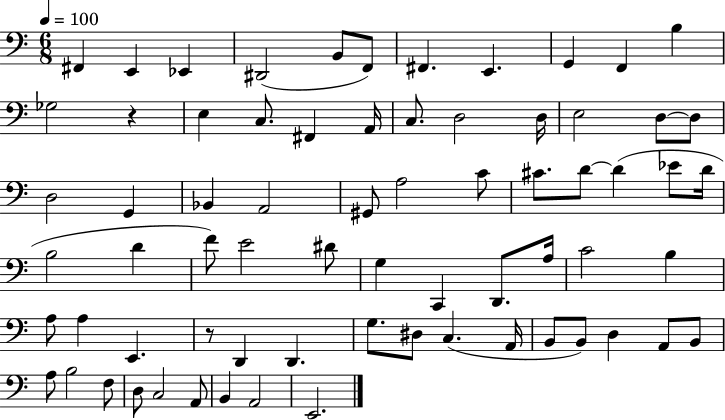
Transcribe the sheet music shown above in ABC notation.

X:1
T:
M:6/8
L:1/8
Q:1/4=100
K:C clef=bass
^F,,2 E,,2 _E,,2 | (^D,,4 B,, F,,) | ^F,,3 E,,3 | G,,2 F,,2 B,2 |
_G,4 z2 | E,2 C,3/2 ^F,,2 A,,/2 | C,3/2 D,4 D,/2 | E,4 D,- D, |
D,4 G,,2 | _B,,2 A,,4 | ^G,, A,4 C | ^C3/2 D- (D2 _E D/2 |
B,4 D2 | F) E4 ^D | G,2 C,,2 D,,3/2 A,/2 | C4 B,2 |
A, A,2 E,,3 | z D,,2 D,,3 | G,3/2 ^D, (C,3 A,,/2 | B,, B,,) D,2 A,, B,, |
A, B,4 F, | D, C,4 A,, | B,,2 A,,4 | E,,6 |]